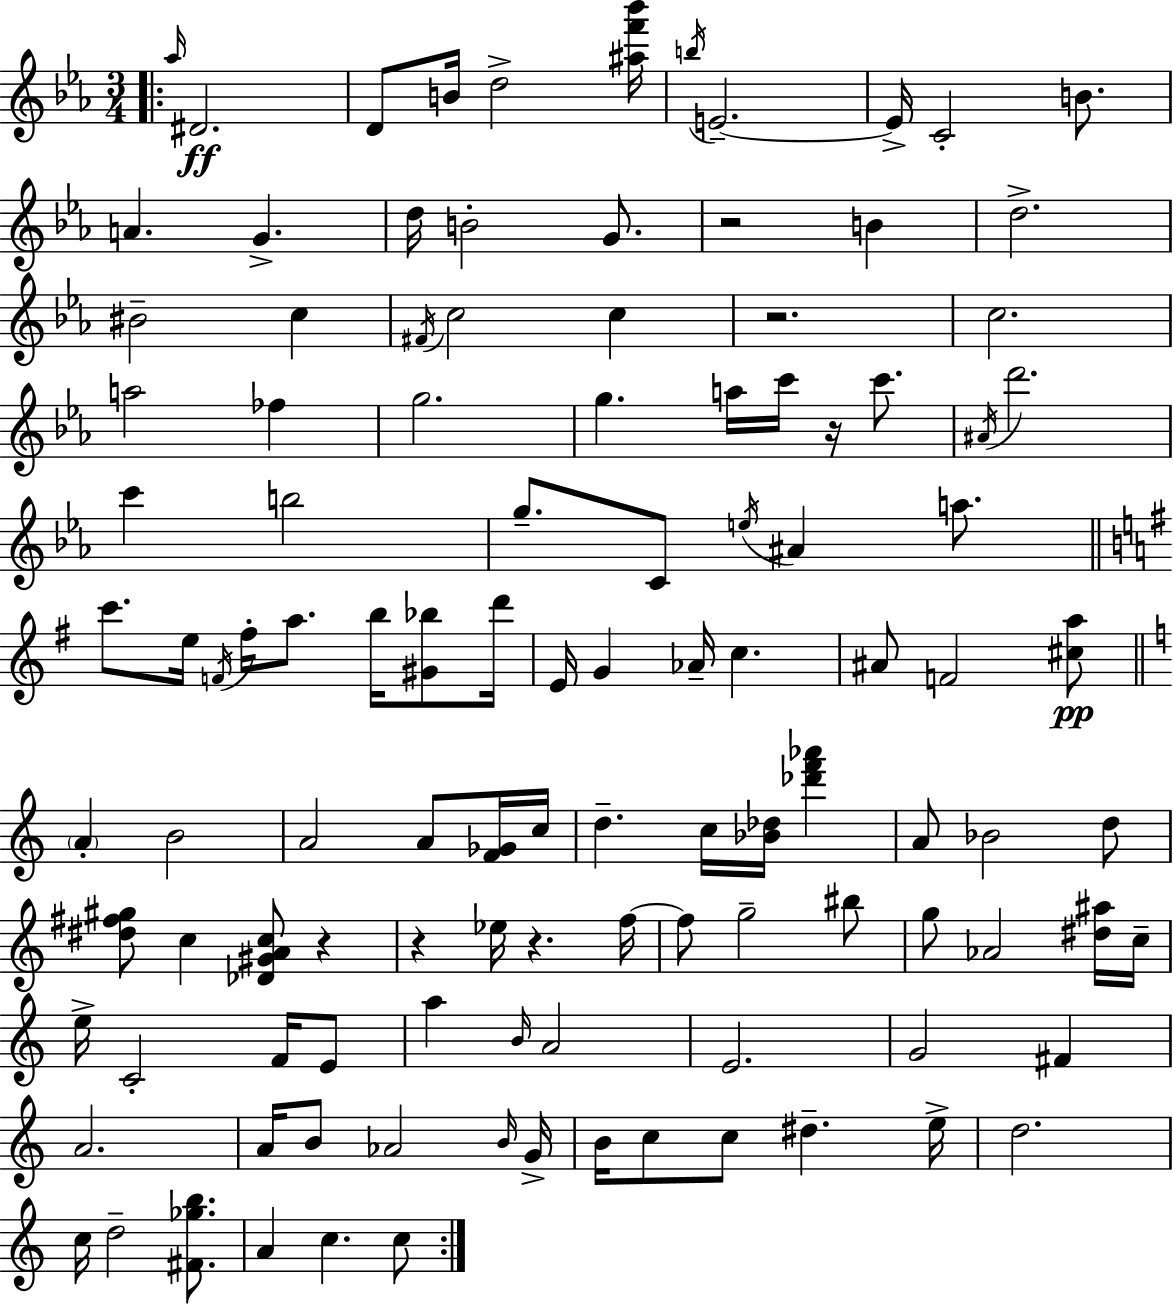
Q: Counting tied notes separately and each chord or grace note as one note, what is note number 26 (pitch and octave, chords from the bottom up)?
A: Fb5